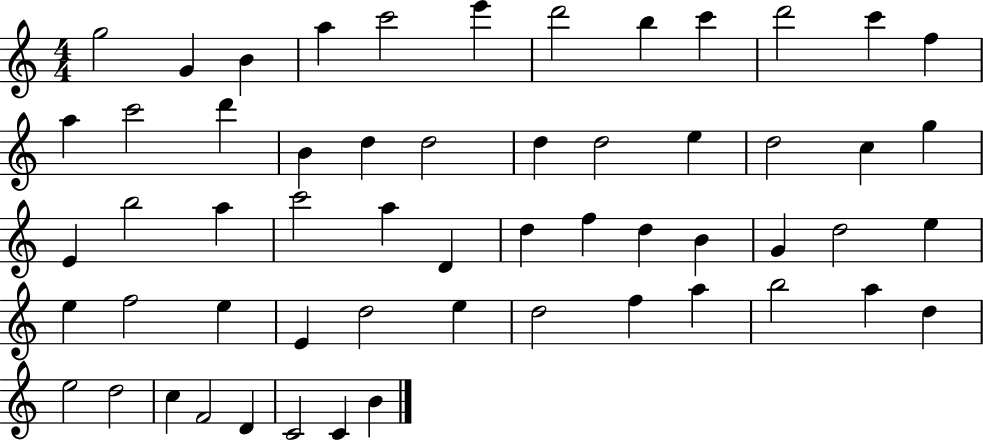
{
  \clef treble
  \numericTimeSignature
  \time 4/4
  \key c \major
  g''2 g'4 b'4 | a''4 c'''2 e'''4 | d'''2 b''4 c'''4 | d'''2 c'''4 f''4 | \break a''4 c'''2 d'''4 | b'4 d''4 d''2 | d''4 d''2 e''4 | d''2 c''4 g''4 | \break e'4 b''2 a''4 | c'''2 a''4 d'4 | d''4 f''4 d''4 b'4 | g'4 d''2 e''4 | \break e''4 f''2 e''4 | e'4 d''2 e''4 | d''2 f''4 a''4 | b''2 a''4 d''4 | \break e''2 d''2 | c''4 f'2 d'4 | c'2 c'4 b'4 | \bar "|."
}